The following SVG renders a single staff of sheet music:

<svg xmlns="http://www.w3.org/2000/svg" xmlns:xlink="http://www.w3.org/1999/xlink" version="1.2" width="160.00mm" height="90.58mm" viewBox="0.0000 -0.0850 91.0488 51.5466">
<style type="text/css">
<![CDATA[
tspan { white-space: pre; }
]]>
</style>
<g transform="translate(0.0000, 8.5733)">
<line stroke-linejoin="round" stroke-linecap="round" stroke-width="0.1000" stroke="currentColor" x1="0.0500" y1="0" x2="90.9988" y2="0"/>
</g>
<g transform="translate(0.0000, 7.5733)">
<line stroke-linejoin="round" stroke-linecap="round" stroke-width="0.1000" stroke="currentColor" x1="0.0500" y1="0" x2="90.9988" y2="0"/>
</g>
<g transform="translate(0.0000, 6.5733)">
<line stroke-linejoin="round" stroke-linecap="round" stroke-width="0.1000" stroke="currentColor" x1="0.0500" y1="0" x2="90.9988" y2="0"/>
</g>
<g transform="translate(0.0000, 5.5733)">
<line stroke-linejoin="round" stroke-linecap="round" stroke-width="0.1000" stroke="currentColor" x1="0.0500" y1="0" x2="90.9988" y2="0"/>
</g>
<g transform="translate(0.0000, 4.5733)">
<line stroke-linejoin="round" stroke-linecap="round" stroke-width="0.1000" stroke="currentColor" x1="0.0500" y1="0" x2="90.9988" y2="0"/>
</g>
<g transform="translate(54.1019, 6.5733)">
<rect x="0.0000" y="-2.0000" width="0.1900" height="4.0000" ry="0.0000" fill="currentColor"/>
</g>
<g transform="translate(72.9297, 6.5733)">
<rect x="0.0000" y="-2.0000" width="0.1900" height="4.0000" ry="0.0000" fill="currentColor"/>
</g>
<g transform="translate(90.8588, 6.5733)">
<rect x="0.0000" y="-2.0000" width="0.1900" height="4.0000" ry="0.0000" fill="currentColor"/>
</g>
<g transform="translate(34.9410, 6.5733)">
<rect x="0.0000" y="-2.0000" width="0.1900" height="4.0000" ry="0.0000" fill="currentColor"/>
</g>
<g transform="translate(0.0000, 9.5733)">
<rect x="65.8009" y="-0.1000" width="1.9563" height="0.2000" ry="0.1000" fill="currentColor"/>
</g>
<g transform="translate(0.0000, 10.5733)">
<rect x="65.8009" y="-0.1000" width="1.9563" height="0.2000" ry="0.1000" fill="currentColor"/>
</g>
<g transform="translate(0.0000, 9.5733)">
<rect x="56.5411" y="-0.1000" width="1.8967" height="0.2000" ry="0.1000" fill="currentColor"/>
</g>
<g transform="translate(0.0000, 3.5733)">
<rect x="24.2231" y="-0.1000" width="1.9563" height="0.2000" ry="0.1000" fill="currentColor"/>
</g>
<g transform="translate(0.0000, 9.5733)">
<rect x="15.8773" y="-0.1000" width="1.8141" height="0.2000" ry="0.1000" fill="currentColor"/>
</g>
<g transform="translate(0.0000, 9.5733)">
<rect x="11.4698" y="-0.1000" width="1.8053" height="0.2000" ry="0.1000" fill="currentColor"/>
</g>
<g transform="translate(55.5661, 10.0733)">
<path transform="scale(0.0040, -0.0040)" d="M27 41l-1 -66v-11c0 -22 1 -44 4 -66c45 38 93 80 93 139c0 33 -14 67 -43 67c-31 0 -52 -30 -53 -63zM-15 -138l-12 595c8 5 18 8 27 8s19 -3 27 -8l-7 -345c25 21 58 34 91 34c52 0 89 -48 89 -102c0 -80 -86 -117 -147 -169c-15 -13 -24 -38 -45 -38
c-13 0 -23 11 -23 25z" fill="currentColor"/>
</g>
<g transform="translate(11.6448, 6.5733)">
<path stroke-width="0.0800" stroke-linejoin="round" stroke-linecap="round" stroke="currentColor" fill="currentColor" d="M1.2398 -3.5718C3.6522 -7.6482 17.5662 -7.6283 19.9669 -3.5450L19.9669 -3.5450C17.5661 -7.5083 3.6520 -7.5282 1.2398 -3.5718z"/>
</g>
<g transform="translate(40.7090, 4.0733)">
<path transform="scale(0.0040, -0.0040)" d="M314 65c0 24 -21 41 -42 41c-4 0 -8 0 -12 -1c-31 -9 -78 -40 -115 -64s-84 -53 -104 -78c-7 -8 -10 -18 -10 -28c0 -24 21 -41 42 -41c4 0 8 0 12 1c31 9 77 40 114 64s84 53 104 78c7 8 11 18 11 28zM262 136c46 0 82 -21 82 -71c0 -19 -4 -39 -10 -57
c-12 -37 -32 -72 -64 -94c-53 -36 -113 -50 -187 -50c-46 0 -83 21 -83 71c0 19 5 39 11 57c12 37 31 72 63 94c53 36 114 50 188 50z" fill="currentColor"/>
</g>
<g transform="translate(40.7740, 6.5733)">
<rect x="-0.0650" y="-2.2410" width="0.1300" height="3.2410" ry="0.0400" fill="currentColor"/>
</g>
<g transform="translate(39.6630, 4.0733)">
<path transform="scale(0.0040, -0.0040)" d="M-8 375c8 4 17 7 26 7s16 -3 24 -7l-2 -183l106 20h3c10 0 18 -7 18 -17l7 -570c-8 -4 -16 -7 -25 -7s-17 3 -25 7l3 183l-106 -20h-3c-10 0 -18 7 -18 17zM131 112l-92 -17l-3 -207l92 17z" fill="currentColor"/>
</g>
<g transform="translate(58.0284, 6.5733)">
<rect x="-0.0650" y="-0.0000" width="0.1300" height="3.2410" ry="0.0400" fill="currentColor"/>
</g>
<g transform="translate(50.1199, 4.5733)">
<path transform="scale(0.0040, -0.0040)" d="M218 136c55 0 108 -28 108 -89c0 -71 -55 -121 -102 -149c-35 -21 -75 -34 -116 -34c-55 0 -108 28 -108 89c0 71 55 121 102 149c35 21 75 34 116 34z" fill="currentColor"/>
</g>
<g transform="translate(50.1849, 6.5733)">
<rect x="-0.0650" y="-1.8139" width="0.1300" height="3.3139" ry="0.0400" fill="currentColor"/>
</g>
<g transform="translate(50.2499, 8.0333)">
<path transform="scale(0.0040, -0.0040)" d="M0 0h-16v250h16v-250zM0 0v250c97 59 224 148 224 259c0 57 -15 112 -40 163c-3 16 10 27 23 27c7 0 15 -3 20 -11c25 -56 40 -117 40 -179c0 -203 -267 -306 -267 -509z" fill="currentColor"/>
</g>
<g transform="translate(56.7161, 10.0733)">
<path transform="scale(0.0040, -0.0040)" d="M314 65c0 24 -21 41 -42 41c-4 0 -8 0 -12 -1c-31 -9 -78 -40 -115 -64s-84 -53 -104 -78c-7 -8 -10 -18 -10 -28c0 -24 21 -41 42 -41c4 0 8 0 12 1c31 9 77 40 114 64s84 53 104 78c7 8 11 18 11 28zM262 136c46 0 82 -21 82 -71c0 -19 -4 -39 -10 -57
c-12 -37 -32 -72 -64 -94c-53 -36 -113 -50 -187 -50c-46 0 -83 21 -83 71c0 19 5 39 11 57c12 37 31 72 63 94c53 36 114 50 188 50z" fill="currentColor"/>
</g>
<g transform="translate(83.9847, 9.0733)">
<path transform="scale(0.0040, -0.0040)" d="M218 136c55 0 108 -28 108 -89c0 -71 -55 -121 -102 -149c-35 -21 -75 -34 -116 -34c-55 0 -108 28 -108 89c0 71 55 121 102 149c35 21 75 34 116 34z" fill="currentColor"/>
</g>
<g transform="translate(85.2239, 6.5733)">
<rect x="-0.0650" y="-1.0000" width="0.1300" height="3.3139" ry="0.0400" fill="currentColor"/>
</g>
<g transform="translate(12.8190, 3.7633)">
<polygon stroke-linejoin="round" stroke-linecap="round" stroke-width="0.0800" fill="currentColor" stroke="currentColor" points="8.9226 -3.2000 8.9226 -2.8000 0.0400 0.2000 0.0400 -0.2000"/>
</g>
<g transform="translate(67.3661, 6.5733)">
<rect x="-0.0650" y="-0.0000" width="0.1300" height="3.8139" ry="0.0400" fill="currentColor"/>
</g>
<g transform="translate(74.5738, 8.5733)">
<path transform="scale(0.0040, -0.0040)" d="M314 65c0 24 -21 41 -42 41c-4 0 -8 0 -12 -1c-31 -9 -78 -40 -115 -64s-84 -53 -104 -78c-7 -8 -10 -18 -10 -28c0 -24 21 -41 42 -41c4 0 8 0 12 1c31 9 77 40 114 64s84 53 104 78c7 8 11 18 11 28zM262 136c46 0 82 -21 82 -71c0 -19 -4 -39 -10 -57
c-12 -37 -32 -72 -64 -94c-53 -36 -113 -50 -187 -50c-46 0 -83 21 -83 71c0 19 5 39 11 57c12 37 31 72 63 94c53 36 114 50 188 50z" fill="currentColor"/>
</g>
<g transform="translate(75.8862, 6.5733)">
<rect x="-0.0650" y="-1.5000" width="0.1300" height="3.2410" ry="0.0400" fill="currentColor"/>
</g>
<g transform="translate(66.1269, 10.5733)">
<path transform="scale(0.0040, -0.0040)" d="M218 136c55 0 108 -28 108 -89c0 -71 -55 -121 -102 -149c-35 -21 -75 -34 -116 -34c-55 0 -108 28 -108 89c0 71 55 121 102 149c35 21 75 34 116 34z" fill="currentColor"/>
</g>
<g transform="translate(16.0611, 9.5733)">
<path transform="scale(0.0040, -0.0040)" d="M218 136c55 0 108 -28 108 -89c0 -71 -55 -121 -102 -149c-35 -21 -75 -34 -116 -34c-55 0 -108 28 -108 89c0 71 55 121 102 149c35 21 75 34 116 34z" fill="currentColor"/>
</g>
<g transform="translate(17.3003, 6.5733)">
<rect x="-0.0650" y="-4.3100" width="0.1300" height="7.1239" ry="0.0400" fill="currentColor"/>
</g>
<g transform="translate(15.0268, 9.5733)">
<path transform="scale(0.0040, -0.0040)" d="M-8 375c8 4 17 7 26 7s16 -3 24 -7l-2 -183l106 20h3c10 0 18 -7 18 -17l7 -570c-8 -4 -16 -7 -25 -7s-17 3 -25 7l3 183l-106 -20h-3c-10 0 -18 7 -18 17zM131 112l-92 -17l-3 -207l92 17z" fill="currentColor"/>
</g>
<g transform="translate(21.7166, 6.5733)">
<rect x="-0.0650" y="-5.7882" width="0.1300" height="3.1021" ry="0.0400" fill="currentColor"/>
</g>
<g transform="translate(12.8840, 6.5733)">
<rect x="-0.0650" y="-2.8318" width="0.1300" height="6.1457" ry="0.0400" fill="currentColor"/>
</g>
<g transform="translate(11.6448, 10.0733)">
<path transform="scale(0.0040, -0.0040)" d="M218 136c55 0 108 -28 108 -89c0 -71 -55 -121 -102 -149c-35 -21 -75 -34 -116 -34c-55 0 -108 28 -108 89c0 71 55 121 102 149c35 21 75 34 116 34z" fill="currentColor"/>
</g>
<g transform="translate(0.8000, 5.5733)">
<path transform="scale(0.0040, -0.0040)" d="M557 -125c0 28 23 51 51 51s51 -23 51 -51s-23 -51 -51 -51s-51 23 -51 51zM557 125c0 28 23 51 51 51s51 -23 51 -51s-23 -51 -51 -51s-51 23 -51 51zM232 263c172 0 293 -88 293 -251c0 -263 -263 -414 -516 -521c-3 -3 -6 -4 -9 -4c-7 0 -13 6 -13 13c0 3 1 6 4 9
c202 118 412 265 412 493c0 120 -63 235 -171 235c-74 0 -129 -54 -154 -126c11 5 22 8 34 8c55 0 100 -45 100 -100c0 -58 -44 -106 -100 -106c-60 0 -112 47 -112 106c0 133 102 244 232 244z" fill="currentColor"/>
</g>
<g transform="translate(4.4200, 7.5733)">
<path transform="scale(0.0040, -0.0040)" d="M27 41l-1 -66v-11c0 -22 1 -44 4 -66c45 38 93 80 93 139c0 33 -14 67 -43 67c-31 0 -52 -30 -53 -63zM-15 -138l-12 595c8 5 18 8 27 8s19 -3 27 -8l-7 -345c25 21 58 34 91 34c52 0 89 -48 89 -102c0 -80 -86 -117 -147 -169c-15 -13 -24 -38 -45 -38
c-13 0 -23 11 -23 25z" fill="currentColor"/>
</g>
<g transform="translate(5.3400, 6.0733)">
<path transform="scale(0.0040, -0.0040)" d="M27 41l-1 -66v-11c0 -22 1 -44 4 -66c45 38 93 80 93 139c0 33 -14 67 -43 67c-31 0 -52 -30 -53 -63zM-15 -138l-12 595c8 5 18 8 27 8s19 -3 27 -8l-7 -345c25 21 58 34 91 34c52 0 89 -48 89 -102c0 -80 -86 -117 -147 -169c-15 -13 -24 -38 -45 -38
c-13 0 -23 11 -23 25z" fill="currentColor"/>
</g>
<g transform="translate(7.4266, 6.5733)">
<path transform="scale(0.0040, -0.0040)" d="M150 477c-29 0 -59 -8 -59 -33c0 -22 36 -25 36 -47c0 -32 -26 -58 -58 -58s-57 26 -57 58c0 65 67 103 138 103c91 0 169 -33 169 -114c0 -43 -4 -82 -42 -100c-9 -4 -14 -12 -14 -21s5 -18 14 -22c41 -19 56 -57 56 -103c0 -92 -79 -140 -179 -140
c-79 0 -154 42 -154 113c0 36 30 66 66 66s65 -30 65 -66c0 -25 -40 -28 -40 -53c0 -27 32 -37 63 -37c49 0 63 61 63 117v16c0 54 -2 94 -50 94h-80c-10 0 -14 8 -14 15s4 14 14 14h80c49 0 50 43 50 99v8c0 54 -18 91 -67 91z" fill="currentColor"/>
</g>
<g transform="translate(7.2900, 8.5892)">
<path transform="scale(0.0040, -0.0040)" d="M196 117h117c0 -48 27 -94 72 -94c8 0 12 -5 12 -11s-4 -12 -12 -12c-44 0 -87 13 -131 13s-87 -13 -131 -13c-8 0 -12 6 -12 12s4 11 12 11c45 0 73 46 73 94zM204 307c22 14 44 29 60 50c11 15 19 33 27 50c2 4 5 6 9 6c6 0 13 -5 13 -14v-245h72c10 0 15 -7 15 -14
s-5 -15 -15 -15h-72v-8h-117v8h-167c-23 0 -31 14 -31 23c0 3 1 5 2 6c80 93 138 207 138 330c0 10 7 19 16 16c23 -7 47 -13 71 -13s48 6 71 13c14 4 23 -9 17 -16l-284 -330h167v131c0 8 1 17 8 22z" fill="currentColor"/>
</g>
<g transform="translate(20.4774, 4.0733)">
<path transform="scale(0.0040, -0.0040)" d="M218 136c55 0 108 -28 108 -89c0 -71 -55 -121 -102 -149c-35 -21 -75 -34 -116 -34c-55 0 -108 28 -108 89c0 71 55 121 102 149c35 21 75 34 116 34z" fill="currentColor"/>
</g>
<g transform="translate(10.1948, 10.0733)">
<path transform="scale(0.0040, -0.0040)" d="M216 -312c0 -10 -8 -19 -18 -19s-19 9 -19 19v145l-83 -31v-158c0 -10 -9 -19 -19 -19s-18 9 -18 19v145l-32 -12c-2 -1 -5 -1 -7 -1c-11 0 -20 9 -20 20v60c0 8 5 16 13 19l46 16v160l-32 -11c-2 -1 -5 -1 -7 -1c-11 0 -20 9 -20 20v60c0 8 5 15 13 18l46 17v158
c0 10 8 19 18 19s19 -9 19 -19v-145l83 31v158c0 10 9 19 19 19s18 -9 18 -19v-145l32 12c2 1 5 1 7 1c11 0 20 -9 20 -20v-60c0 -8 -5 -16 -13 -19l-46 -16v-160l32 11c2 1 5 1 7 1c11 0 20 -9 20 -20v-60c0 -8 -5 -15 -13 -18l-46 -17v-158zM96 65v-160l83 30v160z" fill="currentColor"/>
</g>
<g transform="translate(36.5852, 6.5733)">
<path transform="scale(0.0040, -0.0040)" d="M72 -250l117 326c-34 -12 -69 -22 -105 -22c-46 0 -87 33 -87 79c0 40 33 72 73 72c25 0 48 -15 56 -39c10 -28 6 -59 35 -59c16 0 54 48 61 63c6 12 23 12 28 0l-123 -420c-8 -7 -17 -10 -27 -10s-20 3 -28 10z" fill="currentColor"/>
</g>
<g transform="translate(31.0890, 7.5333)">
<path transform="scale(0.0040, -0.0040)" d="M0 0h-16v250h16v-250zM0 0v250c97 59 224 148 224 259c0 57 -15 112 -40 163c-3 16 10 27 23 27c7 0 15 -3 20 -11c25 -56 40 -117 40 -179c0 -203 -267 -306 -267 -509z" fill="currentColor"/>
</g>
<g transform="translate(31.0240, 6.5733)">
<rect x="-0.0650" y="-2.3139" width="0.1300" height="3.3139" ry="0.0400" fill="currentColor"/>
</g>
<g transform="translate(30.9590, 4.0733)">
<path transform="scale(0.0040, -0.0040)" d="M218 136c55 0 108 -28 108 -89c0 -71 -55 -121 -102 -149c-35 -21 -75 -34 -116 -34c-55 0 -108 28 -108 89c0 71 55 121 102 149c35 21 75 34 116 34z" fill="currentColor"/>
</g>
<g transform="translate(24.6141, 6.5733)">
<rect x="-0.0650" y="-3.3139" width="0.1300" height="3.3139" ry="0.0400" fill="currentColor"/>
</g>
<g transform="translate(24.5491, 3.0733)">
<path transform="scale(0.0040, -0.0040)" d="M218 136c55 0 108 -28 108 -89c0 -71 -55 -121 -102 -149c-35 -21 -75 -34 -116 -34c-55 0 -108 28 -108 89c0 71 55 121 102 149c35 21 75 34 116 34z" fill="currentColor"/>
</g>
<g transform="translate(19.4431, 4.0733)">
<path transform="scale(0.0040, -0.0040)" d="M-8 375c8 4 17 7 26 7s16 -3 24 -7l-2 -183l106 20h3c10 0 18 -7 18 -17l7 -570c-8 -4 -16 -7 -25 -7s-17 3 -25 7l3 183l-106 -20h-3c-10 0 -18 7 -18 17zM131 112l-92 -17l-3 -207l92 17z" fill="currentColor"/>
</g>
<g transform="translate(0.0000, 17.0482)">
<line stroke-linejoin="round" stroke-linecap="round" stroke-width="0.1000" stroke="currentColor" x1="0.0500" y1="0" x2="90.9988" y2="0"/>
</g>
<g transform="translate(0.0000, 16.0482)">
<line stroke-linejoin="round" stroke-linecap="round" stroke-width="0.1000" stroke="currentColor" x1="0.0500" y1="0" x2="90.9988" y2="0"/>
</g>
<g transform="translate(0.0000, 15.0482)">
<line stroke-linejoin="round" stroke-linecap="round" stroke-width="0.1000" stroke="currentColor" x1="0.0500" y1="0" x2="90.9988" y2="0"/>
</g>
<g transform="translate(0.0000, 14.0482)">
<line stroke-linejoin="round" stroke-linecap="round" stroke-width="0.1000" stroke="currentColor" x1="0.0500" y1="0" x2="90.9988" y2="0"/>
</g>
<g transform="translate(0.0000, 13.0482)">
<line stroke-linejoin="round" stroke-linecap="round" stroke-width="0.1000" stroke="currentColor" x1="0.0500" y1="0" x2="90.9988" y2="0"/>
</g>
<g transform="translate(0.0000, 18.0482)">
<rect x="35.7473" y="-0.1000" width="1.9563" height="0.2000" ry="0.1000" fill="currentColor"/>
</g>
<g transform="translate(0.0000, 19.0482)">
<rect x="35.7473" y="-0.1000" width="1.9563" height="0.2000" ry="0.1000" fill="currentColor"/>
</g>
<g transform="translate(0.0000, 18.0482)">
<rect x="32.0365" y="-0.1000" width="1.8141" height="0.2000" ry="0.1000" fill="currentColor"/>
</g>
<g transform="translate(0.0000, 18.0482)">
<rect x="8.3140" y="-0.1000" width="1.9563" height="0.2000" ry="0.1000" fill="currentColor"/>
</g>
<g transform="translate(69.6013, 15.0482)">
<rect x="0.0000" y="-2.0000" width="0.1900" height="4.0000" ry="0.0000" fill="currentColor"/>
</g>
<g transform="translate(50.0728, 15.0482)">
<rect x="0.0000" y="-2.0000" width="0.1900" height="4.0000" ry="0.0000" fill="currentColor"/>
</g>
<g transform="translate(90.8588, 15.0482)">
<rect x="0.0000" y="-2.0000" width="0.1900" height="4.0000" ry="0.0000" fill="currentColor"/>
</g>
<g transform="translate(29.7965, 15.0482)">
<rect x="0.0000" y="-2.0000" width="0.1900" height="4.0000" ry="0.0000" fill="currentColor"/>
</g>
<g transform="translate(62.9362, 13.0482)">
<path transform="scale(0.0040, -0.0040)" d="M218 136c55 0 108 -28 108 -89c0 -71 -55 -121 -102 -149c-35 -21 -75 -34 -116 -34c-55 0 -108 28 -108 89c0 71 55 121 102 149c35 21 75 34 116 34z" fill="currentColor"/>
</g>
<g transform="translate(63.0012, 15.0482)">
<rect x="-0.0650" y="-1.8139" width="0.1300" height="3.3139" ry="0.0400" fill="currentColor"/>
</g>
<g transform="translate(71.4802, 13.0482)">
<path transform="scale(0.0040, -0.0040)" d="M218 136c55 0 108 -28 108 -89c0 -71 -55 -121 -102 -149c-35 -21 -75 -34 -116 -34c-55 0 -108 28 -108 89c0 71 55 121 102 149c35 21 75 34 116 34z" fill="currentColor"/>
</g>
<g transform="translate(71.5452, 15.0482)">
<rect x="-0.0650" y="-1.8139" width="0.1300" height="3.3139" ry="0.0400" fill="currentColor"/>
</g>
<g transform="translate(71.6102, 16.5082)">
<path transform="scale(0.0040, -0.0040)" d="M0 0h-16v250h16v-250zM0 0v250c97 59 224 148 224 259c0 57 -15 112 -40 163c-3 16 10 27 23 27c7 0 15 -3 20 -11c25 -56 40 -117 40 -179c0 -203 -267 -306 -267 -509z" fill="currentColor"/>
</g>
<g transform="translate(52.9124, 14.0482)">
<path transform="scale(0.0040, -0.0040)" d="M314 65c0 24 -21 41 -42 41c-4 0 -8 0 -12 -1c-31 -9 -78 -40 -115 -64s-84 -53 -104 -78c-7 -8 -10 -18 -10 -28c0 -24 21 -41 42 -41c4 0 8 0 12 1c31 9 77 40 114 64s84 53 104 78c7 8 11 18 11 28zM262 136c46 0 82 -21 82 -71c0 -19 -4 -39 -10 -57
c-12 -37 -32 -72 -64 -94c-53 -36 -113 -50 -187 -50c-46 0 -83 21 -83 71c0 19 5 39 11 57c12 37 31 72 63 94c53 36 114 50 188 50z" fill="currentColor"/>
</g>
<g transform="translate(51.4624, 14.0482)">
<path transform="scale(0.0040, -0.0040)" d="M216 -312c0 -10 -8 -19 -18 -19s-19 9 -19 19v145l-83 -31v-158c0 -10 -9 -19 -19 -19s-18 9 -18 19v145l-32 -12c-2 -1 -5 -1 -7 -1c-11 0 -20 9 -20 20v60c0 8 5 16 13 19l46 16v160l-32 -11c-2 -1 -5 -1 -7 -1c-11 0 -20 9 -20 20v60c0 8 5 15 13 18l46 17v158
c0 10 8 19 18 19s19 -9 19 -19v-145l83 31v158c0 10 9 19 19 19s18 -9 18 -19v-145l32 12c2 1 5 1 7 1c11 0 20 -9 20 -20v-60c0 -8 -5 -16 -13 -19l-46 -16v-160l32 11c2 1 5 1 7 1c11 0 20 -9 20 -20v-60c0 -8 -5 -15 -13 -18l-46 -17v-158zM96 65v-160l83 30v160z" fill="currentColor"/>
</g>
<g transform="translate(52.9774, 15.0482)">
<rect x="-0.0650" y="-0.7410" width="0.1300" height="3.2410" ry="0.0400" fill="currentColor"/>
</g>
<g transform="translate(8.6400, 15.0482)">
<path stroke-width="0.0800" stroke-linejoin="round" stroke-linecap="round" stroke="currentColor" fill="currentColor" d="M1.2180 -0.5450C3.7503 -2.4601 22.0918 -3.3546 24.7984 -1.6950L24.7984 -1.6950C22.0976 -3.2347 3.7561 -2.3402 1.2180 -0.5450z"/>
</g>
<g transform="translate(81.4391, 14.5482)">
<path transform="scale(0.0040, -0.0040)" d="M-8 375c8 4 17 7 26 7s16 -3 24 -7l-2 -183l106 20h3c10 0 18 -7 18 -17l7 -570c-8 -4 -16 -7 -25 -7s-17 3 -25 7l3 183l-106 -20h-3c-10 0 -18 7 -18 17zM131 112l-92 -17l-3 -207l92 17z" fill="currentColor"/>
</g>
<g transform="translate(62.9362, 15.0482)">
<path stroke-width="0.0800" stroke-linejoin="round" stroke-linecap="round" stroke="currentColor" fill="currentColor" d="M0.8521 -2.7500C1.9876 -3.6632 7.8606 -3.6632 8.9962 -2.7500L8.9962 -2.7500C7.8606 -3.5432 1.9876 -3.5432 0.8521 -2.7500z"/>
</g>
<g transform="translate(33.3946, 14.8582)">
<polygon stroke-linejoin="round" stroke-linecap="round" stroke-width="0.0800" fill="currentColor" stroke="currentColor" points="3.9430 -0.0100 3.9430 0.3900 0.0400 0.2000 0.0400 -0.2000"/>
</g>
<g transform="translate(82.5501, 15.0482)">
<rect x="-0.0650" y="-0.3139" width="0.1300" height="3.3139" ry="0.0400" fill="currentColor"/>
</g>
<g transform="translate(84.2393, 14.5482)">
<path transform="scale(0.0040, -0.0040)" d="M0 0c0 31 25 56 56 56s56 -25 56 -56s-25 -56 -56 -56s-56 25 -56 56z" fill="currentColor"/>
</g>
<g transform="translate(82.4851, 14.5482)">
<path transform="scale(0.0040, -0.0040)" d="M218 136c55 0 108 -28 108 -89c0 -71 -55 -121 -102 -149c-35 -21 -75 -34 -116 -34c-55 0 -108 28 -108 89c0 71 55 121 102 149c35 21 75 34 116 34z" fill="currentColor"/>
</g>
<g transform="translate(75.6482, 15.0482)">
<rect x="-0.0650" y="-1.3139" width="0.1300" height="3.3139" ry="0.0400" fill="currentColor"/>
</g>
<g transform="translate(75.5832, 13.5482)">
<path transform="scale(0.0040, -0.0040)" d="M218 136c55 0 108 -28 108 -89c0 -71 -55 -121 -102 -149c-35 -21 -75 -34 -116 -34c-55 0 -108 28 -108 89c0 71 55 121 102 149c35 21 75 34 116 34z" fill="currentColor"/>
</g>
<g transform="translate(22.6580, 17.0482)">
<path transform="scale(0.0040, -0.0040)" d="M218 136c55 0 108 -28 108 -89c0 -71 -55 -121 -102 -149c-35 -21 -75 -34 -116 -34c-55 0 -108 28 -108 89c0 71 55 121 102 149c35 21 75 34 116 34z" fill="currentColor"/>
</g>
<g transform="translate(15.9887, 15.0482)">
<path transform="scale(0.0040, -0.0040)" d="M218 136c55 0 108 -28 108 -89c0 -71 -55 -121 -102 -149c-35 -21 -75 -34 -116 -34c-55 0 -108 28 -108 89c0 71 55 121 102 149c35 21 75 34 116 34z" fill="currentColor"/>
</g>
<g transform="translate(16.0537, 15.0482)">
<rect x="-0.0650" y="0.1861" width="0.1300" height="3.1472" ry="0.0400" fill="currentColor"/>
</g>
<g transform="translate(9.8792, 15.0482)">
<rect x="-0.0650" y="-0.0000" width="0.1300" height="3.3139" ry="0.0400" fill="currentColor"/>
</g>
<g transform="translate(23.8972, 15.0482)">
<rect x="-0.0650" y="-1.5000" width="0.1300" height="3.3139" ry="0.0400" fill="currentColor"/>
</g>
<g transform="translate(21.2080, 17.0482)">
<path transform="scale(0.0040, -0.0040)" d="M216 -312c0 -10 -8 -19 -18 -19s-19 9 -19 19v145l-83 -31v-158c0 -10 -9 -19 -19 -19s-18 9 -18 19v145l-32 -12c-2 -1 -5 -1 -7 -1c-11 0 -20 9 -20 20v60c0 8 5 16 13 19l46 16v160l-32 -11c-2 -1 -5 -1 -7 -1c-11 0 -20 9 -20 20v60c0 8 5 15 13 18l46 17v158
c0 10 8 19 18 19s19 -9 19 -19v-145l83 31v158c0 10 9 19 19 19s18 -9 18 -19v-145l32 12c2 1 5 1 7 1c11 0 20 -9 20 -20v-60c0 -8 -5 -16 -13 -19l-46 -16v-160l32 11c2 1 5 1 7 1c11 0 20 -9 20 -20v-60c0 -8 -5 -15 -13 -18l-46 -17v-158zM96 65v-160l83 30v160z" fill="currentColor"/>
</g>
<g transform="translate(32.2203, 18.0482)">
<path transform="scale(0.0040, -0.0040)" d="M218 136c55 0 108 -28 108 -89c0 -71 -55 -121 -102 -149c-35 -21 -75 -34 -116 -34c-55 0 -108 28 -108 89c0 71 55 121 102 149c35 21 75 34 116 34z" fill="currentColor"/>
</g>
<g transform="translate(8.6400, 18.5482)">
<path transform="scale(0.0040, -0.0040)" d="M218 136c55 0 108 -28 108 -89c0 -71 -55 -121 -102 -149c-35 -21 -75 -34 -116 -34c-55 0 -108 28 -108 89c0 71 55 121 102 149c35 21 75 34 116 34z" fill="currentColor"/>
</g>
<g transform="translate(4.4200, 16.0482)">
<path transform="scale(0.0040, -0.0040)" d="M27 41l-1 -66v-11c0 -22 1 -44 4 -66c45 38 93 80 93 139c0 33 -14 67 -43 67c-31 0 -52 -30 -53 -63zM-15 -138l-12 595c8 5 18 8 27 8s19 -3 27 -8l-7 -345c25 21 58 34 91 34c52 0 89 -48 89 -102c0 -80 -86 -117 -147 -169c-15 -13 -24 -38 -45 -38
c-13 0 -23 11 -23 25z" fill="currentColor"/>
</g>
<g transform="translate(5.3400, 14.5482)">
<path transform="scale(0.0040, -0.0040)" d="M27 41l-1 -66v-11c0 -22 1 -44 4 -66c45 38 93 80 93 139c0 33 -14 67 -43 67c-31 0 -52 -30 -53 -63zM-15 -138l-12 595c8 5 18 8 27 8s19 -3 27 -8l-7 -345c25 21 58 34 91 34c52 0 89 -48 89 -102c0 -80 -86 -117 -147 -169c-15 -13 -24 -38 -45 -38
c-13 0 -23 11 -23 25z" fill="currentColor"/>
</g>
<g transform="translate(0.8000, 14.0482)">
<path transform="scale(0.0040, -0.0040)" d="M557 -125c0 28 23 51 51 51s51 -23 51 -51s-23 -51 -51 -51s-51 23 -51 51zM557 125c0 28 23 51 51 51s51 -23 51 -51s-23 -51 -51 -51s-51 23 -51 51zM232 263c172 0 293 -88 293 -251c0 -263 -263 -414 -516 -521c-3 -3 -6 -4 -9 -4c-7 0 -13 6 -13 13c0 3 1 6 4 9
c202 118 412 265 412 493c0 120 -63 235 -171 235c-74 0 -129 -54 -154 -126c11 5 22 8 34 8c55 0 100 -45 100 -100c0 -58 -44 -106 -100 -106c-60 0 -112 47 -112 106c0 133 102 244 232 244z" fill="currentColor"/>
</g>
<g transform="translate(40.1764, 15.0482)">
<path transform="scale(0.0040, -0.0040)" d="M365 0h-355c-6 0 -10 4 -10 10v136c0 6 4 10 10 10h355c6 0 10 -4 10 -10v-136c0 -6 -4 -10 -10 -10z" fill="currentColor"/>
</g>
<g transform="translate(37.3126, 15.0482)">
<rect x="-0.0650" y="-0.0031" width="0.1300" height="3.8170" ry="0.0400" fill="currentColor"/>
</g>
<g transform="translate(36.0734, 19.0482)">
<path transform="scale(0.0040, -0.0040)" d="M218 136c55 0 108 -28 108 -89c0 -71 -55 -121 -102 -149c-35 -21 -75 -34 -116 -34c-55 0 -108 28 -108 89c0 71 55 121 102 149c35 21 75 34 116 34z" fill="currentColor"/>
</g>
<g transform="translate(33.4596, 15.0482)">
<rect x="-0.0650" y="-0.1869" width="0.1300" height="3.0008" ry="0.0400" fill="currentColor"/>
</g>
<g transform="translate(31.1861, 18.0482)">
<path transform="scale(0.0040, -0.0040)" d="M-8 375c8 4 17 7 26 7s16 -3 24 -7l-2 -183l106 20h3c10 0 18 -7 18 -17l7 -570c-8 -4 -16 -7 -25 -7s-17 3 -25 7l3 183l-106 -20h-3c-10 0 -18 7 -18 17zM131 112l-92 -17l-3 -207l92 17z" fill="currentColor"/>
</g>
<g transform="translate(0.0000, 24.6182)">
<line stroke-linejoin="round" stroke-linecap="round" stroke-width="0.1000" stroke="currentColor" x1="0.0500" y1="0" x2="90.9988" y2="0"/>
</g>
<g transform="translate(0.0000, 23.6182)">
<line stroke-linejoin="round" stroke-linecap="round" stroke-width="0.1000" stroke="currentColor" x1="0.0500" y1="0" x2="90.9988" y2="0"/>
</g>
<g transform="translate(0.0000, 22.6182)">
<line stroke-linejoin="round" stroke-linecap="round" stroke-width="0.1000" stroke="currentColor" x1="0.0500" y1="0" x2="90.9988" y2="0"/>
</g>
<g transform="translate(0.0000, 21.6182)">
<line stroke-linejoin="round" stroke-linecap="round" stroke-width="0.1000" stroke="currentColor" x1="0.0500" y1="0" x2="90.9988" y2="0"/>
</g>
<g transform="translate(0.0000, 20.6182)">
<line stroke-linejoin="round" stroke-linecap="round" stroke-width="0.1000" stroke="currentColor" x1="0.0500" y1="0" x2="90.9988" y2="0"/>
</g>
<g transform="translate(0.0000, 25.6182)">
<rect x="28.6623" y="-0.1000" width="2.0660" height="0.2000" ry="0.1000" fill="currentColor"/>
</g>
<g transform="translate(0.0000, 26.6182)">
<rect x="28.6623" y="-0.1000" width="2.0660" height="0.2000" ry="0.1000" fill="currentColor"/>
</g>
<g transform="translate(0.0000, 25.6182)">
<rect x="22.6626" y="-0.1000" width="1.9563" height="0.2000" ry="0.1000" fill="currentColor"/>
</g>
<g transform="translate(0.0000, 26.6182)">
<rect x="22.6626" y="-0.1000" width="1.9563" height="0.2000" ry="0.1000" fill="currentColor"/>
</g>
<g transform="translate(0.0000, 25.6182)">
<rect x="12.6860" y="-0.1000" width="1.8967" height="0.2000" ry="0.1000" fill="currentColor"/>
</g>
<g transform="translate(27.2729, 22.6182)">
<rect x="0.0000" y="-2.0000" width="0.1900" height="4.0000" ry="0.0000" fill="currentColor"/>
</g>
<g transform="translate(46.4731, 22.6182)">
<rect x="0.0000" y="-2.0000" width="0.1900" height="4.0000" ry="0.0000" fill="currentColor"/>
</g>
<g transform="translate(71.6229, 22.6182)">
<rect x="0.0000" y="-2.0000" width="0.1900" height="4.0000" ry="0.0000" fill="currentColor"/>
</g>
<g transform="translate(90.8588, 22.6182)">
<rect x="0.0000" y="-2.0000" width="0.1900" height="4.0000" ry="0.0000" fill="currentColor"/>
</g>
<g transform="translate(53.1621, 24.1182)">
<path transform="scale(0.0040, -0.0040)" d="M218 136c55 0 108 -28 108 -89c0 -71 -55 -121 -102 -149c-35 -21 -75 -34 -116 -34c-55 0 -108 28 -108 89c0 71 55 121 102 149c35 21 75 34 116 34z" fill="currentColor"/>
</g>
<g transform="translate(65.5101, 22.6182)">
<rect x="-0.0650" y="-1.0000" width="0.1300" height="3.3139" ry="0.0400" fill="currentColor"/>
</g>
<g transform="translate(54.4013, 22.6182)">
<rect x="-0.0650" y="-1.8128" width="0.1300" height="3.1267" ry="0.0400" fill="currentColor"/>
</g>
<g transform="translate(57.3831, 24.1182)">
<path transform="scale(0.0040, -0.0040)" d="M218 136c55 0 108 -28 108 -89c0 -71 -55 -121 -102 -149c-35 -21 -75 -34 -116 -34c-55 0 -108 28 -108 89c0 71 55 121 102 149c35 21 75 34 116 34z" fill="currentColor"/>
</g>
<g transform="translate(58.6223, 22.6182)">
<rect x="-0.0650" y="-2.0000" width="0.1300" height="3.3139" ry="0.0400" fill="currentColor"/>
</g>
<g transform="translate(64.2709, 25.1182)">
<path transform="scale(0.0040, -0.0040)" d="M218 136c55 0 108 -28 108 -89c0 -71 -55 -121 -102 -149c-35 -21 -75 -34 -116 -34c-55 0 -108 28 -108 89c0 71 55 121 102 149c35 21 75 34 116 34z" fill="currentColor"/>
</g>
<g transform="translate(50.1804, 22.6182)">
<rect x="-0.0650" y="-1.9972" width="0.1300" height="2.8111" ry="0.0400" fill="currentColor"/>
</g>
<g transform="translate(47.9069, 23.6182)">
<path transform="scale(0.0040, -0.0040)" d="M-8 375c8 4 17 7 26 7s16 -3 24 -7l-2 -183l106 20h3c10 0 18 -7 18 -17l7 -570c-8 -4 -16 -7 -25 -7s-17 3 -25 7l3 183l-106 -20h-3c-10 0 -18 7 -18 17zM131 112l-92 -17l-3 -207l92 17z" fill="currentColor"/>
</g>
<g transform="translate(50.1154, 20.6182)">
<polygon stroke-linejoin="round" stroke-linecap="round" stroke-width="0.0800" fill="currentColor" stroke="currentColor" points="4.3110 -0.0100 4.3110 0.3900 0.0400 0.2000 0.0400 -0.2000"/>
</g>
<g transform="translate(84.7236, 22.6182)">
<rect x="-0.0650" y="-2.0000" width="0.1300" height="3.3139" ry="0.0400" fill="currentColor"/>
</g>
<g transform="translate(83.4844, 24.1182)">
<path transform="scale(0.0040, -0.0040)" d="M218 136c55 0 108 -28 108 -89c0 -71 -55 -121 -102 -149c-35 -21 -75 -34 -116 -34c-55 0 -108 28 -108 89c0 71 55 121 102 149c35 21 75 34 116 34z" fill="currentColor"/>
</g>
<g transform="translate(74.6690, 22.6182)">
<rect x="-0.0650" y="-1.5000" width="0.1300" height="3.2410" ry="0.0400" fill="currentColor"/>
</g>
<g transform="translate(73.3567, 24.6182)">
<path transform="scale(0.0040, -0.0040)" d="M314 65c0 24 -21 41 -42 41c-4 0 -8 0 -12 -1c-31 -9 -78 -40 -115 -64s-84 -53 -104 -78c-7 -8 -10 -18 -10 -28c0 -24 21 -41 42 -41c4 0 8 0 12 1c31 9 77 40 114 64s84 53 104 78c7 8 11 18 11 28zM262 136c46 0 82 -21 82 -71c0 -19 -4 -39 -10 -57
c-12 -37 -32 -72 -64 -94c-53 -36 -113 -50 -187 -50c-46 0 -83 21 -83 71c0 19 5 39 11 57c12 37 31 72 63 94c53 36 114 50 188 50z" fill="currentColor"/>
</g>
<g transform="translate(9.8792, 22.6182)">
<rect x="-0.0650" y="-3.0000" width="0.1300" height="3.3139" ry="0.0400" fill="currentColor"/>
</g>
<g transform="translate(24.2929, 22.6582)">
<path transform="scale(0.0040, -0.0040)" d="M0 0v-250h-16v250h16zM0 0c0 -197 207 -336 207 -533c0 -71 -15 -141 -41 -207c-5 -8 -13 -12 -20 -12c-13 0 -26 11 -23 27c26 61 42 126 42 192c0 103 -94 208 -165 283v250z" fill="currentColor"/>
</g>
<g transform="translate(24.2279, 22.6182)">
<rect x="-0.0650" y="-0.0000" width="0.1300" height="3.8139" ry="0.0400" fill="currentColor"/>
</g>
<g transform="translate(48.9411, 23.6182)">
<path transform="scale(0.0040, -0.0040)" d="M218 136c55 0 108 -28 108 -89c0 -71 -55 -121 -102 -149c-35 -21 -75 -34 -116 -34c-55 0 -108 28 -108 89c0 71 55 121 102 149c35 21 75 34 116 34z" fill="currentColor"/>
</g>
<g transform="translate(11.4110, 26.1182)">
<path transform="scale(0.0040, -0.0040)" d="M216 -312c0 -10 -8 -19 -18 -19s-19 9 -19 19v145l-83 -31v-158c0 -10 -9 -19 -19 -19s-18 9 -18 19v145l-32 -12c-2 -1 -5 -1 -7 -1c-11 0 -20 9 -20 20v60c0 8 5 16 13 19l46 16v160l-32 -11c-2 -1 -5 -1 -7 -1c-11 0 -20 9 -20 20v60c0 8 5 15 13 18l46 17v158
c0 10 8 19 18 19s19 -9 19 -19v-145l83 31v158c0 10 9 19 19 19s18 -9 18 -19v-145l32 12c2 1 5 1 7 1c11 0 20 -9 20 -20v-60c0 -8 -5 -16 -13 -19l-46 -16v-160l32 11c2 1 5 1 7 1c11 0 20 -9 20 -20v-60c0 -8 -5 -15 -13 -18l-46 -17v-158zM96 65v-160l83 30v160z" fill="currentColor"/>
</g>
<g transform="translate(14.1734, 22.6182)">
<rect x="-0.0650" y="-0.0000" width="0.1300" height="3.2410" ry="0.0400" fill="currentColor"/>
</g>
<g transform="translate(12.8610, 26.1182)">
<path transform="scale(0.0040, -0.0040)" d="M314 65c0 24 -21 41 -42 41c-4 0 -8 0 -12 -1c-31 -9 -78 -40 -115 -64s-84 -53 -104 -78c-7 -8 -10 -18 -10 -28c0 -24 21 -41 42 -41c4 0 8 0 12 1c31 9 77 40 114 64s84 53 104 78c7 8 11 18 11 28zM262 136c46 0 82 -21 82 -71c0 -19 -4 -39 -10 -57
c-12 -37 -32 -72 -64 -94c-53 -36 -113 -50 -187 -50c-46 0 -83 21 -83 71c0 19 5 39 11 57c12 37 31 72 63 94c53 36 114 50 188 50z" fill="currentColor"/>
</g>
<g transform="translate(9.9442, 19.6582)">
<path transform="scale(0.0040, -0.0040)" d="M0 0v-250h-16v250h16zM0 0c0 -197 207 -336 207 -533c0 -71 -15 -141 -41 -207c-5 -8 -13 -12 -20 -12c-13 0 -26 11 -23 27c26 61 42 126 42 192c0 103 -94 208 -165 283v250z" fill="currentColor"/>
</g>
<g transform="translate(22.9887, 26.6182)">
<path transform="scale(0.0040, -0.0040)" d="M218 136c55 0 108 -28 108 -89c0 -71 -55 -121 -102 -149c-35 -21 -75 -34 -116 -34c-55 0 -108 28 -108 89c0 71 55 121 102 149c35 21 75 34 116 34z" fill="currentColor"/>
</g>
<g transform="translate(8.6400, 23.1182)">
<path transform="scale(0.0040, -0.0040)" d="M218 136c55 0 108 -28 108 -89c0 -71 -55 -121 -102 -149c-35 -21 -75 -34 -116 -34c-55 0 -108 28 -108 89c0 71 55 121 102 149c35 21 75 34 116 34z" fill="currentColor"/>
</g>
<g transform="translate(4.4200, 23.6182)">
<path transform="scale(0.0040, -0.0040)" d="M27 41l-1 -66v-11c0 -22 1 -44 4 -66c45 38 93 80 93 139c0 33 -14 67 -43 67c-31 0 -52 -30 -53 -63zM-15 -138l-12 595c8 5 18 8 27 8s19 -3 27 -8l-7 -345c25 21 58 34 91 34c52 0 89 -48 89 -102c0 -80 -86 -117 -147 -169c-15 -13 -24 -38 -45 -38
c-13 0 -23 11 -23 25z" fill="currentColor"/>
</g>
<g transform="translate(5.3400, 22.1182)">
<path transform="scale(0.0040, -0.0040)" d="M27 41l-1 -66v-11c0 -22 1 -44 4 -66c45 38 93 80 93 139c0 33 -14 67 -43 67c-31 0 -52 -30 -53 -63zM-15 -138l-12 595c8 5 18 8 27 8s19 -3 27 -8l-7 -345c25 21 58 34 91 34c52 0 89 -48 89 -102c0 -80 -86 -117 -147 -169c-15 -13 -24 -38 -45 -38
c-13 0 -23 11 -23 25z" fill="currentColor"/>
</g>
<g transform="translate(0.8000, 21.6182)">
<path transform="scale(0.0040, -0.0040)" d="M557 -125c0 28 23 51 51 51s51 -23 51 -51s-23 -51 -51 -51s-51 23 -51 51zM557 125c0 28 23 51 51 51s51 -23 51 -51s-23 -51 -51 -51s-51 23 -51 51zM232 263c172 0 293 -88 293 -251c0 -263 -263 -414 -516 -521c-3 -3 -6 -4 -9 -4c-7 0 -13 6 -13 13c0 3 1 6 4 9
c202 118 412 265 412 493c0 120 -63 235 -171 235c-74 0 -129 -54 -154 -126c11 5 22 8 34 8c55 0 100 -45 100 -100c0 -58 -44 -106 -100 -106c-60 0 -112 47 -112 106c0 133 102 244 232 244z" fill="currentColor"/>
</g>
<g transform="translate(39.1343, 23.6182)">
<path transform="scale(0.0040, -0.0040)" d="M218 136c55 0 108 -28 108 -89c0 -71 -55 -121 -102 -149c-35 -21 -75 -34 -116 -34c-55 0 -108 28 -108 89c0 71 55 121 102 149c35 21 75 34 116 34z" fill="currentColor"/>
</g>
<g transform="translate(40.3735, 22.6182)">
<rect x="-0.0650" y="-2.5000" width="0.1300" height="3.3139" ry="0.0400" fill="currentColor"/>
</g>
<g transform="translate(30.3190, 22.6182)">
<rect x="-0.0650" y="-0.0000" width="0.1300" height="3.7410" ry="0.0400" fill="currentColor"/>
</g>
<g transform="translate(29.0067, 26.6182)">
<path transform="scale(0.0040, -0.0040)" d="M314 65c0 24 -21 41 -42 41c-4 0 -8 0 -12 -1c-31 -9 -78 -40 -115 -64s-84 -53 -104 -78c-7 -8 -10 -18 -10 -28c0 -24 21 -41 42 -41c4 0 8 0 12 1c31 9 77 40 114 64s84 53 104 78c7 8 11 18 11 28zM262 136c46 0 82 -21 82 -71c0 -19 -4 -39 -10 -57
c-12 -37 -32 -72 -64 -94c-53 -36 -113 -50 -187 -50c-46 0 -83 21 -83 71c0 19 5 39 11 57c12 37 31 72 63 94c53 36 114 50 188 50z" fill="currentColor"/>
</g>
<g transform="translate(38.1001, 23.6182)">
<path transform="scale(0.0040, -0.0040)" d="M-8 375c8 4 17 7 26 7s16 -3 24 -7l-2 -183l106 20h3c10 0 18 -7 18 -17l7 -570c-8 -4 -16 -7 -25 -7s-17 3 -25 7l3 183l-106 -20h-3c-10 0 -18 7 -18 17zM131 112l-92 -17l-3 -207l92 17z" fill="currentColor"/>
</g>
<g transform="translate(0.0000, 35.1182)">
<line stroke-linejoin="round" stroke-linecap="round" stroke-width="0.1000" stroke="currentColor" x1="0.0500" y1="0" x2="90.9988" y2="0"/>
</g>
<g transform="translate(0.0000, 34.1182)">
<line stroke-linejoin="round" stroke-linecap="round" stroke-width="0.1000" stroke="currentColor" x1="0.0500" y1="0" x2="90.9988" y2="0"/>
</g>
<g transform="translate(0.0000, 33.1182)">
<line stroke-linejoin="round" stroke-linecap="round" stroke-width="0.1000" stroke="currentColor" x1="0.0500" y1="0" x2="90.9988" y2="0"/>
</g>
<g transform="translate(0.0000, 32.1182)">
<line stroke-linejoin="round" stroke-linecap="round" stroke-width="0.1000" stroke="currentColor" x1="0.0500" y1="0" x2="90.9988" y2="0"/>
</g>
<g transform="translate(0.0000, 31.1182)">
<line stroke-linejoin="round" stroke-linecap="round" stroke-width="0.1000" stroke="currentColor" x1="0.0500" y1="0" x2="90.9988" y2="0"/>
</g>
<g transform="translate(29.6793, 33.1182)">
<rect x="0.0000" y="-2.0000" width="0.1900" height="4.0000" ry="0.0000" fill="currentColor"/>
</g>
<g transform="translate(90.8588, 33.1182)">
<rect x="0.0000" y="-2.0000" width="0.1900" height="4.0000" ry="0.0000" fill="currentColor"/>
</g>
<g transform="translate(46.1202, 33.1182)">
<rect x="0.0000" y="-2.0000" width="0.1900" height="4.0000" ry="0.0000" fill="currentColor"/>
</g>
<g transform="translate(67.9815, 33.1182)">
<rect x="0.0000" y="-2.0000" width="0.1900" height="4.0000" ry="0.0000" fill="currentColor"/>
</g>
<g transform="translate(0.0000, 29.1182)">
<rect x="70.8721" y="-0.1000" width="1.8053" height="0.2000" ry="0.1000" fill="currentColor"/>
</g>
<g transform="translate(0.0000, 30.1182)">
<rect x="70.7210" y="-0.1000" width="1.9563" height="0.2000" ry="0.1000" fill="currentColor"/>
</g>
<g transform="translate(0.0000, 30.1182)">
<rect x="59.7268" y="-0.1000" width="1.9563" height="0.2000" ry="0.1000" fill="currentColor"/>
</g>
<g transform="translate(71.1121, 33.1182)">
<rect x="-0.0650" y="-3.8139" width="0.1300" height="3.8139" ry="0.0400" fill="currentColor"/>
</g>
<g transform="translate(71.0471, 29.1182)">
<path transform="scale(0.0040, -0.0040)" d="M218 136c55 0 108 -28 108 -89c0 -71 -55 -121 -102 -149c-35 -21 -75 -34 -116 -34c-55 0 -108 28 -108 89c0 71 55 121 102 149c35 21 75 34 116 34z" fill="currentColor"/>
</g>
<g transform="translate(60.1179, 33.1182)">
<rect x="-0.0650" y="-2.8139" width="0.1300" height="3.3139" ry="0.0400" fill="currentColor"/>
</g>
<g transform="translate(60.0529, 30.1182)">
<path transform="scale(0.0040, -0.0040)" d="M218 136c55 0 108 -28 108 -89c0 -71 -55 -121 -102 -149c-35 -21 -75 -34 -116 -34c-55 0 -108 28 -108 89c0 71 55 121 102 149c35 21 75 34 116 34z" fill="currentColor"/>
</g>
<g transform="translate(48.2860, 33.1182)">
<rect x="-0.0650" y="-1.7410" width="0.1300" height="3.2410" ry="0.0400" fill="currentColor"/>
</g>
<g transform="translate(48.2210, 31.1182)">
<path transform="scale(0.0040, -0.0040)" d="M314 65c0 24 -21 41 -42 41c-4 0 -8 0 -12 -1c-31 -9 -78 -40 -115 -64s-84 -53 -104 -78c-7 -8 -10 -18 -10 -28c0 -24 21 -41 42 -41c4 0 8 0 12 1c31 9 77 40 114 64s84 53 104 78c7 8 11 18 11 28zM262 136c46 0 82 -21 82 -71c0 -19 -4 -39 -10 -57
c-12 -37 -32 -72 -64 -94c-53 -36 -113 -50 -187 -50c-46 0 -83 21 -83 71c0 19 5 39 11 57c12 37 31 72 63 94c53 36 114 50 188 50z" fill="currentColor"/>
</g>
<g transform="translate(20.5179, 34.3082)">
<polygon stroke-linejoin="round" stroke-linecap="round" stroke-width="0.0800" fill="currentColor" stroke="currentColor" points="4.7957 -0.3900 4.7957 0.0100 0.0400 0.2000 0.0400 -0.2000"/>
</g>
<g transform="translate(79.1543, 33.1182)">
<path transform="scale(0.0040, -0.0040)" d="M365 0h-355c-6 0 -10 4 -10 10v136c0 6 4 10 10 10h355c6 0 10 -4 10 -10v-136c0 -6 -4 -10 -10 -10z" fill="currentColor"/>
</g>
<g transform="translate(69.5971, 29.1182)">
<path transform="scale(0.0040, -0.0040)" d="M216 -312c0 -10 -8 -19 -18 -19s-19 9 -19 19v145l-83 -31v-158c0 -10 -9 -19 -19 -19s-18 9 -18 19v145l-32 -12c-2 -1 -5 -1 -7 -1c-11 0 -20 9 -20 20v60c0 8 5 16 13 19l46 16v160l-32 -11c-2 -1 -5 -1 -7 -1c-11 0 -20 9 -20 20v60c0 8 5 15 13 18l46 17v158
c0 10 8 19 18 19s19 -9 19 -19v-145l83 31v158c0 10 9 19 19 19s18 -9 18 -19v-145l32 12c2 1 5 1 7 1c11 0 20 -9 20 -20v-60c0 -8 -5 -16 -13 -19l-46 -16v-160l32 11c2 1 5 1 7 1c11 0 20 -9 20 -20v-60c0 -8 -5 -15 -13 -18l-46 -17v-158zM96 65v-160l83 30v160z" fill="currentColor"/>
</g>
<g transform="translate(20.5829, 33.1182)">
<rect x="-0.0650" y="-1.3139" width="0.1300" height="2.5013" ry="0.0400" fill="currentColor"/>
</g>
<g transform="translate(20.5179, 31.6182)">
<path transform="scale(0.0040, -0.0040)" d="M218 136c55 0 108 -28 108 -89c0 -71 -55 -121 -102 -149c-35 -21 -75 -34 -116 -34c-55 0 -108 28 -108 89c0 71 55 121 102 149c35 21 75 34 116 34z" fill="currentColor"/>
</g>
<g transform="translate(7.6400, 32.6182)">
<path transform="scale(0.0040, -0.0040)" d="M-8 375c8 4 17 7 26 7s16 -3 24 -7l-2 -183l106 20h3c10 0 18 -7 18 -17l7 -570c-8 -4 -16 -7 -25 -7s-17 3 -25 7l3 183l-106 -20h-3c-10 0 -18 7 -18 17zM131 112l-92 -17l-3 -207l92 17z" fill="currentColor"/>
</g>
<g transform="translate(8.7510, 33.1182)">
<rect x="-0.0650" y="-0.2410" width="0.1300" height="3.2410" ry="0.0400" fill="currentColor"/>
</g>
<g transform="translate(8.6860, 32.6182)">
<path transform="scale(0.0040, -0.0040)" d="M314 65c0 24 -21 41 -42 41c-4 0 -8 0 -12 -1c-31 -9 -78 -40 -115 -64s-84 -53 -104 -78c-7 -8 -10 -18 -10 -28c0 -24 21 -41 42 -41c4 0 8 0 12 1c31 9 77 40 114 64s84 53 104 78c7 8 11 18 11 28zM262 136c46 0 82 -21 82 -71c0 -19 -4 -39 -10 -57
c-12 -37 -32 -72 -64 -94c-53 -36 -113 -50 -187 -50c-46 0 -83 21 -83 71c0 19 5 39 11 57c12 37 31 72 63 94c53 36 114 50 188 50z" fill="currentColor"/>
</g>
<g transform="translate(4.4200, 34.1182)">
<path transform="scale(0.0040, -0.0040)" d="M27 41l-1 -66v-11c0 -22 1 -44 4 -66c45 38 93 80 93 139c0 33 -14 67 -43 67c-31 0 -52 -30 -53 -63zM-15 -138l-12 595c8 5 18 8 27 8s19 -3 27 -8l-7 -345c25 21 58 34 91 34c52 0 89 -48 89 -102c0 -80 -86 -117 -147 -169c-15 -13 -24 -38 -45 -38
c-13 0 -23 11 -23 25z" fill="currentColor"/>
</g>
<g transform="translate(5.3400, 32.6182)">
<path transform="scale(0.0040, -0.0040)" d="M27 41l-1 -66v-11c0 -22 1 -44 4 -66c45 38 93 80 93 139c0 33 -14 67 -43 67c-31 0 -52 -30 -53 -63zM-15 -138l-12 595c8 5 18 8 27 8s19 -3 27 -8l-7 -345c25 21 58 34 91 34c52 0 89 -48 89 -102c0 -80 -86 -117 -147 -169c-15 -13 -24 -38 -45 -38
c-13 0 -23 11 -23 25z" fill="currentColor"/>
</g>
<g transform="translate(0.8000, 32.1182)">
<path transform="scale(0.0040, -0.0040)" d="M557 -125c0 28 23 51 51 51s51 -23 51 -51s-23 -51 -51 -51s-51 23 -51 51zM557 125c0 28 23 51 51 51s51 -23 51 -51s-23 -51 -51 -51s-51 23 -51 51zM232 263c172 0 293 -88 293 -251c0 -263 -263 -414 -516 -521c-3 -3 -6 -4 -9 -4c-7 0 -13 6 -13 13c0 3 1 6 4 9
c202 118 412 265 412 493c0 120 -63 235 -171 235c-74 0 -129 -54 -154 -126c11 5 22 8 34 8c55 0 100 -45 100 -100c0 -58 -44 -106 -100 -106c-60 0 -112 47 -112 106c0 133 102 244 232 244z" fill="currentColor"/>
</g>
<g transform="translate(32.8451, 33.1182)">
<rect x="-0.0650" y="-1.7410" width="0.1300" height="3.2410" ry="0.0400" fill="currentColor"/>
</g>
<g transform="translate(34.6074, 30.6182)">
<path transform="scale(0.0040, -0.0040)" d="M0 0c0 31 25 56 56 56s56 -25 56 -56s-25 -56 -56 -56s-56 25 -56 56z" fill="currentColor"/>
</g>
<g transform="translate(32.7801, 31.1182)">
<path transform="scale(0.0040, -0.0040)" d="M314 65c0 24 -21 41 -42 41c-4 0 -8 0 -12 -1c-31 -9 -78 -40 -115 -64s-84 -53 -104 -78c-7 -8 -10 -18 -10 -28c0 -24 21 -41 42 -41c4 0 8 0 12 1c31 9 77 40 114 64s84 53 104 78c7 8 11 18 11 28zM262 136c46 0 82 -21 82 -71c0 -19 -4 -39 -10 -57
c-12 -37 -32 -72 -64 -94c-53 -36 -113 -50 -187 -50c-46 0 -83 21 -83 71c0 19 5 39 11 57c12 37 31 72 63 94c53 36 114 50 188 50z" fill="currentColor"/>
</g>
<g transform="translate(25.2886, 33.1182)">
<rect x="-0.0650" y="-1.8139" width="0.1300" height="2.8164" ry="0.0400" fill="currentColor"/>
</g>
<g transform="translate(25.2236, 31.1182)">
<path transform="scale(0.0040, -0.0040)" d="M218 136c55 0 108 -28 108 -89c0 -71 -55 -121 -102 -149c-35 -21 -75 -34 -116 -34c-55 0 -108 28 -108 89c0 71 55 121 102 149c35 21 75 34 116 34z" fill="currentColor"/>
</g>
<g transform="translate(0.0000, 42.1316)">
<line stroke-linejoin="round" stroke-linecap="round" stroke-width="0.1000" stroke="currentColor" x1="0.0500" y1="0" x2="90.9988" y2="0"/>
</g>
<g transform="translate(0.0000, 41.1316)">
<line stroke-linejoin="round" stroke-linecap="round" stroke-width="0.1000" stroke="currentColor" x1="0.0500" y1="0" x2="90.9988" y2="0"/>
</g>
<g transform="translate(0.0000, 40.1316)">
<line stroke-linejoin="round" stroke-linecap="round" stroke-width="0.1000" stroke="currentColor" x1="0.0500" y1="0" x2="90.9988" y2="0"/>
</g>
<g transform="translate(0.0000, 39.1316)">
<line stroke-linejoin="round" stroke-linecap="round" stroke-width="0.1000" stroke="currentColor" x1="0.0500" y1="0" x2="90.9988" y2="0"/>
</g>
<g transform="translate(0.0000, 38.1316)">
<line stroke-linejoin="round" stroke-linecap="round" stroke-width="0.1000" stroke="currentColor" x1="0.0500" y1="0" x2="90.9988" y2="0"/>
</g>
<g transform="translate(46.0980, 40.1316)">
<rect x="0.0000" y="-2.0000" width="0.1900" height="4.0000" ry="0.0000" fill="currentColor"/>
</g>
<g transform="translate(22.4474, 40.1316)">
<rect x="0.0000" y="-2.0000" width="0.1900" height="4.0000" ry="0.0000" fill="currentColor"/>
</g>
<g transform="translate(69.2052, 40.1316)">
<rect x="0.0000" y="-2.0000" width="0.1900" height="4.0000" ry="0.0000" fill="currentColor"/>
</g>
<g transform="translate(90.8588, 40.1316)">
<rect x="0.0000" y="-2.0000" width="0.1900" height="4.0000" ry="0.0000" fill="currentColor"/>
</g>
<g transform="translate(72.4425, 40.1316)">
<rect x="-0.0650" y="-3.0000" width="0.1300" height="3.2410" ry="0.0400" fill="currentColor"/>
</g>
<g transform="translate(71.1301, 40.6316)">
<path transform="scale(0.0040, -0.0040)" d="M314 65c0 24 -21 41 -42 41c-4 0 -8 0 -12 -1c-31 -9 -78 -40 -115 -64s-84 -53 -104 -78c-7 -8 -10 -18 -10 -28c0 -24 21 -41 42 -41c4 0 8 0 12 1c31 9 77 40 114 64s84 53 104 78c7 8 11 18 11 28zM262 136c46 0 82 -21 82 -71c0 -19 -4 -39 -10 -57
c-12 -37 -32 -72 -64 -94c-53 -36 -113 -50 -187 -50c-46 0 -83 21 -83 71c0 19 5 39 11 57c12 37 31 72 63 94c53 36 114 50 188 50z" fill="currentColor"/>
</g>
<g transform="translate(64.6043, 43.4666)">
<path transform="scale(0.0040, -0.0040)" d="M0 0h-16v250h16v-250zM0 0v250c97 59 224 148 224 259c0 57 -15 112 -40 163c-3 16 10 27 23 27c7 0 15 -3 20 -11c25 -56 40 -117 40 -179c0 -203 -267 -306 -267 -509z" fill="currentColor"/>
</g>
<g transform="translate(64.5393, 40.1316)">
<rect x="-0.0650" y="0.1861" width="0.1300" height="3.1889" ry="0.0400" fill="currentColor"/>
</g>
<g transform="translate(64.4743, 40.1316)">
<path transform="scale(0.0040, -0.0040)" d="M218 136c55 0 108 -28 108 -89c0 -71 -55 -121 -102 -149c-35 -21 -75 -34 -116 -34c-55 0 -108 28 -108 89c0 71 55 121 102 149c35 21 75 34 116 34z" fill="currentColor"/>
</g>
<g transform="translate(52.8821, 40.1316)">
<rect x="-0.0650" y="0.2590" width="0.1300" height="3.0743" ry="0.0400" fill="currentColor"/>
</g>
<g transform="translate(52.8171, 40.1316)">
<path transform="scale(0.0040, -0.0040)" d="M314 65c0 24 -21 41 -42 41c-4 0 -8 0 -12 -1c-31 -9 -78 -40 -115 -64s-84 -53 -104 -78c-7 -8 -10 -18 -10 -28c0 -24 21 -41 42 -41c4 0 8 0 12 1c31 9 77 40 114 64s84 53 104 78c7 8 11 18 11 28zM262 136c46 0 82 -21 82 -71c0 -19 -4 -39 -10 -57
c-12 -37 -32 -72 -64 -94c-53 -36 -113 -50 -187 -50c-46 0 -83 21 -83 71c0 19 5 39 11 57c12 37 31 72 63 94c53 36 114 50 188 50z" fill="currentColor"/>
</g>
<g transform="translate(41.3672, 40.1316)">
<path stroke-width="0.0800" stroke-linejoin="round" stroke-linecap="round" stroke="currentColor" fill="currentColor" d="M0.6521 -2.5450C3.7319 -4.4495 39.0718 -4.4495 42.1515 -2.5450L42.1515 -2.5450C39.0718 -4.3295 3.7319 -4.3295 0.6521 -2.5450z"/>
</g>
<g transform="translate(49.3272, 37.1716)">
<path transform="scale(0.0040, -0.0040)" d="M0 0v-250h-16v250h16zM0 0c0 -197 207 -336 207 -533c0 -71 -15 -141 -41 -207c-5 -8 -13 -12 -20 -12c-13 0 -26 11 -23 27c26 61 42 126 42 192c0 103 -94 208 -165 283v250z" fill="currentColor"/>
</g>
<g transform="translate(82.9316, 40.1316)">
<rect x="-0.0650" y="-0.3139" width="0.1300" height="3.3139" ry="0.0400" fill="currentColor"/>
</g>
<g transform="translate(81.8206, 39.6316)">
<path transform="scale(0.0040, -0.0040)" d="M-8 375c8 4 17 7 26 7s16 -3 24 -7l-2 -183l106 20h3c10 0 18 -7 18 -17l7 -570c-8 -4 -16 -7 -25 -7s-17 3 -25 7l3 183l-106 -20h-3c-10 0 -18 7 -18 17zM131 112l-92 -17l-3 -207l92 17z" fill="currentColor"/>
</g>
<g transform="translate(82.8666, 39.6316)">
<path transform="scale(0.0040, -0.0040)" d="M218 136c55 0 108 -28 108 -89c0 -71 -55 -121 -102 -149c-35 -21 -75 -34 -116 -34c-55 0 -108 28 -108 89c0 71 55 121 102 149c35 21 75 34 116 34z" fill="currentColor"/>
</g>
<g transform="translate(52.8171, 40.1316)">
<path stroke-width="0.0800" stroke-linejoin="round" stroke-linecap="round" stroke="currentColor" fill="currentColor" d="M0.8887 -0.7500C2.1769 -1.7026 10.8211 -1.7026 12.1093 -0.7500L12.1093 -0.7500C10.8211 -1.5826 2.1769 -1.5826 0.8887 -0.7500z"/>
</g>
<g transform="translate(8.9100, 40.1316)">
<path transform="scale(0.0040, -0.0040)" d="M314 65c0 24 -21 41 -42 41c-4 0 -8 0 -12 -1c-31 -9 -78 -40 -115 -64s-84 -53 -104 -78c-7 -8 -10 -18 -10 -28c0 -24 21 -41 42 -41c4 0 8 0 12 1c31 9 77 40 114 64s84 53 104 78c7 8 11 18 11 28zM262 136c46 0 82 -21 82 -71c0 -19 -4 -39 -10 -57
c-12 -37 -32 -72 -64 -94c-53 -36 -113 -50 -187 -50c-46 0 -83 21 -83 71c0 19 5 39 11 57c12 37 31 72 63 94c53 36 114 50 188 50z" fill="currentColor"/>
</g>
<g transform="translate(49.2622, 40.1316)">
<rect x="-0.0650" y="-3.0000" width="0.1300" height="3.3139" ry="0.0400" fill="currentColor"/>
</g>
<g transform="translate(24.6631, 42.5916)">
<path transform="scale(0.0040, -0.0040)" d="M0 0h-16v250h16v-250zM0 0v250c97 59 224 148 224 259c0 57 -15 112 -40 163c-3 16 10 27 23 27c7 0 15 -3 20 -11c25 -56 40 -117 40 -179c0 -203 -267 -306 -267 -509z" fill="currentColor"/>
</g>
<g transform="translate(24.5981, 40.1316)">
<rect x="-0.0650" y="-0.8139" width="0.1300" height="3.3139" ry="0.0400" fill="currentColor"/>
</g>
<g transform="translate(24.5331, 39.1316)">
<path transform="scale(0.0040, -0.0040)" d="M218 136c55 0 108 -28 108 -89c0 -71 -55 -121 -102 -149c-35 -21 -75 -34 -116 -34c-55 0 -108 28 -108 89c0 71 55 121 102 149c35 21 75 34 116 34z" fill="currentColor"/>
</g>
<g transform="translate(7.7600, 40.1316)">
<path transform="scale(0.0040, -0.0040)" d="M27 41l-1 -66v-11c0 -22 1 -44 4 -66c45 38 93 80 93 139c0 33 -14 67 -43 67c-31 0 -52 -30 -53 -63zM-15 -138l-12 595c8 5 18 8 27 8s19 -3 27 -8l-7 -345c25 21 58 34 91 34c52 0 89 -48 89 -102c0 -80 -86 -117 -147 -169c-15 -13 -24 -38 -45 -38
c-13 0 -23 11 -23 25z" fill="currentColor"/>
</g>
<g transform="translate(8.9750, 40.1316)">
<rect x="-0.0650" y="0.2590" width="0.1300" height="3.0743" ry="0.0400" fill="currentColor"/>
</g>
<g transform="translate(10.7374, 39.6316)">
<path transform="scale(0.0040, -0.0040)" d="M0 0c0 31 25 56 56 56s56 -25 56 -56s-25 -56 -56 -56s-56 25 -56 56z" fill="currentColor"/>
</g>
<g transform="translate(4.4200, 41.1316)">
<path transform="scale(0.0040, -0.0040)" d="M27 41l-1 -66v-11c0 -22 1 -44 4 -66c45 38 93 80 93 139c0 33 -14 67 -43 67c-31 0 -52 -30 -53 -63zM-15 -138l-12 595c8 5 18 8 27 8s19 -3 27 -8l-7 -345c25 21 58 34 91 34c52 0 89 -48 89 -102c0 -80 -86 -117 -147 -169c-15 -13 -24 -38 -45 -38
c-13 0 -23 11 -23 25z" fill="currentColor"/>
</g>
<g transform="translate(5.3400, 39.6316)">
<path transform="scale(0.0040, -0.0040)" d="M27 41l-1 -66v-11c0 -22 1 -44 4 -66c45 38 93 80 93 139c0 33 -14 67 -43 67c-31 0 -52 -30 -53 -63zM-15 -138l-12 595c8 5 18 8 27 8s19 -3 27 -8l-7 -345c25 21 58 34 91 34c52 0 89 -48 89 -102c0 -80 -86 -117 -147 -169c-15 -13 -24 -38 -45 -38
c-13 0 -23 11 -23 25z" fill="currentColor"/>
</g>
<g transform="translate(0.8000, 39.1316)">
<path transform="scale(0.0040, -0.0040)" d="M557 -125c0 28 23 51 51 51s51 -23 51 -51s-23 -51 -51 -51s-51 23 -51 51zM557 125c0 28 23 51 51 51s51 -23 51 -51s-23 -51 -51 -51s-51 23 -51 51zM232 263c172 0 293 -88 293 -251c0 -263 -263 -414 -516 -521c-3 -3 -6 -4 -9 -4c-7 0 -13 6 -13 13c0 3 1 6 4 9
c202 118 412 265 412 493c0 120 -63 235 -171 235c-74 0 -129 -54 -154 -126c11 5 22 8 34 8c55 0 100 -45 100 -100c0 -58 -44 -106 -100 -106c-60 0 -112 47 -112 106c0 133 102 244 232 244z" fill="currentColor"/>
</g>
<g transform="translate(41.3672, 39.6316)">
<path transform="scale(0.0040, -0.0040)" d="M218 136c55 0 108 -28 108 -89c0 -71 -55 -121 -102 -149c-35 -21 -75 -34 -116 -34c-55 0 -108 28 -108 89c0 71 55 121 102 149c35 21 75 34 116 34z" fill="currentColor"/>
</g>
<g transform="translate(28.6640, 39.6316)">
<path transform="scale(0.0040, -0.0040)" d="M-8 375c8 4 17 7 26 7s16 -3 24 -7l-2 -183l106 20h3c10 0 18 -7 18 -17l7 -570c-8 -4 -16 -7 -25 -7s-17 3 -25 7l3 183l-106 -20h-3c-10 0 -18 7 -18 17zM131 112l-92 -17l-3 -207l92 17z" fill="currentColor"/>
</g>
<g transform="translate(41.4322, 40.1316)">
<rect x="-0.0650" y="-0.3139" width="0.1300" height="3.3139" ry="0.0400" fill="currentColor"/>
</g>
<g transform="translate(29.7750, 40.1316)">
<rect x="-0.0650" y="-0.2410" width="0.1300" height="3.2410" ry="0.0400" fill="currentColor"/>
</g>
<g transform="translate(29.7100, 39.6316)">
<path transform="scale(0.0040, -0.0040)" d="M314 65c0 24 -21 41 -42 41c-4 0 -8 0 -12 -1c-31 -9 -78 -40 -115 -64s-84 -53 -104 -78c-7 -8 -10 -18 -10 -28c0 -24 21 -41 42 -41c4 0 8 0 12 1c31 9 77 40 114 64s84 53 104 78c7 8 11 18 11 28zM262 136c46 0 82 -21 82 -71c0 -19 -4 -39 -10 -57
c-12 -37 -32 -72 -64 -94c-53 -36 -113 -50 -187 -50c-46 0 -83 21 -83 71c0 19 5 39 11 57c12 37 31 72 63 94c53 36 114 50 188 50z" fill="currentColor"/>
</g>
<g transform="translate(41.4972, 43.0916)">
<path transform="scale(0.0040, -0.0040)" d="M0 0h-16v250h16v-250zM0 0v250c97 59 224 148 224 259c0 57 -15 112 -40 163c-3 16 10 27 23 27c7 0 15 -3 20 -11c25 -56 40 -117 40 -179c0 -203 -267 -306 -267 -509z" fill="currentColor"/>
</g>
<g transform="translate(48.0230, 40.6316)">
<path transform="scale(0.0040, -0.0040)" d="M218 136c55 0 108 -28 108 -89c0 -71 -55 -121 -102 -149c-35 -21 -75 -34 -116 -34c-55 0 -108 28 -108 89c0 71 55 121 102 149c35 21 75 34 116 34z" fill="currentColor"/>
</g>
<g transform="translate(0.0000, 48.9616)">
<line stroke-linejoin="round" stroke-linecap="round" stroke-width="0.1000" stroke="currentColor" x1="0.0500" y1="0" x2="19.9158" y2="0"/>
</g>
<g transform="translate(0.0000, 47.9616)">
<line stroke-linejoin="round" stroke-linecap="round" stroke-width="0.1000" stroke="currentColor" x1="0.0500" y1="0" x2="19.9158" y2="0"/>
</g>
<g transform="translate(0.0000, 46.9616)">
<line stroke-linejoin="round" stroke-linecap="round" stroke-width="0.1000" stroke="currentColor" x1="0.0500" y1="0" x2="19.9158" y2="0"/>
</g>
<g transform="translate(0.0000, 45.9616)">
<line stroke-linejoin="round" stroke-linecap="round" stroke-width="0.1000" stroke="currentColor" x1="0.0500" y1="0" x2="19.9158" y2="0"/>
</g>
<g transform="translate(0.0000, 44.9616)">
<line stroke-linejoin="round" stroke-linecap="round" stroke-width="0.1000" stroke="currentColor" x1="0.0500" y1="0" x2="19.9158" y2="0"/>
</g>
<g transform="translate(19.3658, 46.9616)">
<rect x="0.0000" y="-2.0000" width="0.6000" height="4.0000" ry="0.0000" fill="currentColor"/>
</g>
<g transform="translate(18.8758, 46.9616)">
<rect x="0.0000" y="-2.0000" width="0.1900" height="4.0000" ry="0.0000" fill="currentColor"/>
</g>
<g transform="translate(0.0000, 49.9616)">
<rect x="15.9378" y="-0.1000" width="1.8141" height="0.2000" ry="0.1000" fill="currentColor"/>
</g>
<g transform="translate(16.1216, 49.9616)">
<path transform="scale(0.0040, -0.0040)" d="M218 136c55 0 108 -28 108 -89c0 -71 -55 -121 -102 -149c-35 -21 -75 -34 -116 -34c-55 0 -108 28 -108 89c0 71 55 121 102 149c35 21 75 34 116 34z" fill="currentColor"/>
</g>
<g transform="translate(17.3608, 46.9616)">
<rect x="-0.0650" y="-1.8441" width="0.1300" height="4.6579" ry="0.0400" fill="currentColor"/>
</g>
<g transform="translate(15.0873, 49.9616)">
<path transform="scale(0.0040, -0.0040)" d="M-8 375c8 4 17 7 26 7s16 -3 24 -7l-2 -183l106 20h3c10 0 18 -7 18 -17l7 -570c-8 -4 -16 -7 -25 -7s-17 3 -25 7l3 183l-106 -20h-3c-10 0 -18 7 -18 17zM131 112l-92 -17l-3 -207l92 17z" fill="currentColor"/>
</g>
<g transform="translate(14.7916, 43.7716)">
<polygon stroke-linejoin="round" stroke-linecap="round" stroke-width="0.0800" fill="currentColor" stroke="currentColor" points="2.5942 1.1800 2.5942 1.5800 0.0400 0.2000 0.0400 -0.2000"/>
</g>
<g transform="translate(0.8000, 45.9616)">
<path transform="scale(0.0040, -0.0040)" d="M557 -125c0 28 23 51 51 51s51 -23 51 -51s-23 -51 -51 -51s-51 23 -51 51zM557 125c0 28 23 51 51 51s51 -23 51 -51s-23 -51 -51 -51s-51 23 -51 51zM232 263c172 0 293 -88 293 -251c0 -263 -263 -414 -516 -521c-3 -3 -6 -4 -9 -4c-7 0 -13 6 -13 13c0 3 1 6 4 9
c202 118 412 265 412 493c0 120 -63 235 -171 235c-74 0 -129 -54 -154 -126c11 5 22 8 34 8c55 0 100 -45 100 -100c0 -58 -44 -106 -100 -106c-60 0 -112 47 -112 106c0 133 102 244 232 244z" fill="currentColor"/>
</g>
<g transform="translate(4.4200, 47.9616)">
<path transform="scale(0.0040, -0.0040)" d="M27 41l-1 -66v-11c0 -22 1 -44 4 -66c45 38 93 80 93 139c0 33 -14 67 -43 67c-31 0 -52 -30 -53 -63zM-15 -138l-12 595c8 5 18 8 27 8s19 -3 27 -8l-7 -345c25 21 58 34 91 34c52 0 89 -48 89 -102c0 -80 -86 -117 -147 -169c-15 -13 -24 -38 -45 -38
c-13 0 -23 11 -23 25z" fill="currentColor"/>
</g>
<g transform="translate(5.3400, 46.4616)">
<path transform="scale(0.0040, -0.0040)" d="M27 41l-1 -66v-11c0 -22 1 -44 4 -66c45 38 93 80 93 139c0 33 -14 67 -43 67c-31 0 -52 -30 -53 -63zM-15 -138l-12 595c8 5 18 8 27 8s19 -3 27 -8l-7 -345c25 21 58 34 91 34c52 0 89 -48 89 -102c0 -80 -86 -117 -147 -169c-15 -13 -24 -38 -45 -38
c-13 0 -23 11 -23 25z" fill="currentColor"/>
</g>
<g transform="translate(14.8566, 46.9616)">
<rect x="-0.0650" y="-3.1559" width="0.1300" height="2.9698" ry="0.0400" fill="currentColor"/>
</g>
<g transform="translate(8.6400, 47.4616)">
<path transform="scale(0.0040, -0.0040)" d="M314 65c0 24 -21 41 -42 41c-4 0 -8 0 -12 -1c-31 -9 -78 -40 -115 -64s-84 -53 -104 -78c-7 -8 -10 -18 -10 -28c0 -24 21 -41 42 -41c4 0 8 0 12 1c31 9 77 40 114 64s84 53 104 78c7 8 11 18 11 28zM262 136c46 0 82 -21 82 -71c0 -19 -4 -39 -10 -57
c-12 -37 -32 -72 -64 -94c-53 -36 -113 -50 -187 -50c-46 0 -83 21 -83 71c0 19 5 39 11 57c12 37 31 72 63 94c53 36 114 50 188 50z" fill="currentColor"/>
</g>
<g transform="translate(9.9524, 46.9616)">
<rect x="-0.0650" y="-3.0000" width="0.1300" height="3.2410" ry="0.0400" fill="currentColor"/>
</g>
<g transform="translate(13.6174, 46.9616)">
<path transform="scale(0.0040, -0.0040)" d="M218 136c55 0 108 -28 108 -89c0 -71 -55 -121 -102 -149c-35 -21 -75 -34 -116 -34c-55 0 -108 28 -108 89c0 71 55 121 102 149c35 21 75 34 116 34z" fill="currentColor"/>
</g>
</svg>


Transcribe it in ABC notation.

X:1
T:
M:3/4
L:1/8
K:Bb clef=bass
(^D,, =E,, =B, =D2 =B,) | z =B,4 A, | _D,,4 C,,2 | G,,4 F,,2 |
(D,,2 D,2 ^G,,2 | =E,,) C,, z4 | ^F,4 A,2- | A, G,2 =E,3 |
C, ^D,,4 C,, | C,,4 =B,,2 | =B,, A,, A,,2 F,,2 | G,,4 A,,2 |
=E,4 G, A, | A,6 | A,4 C2 | ^E2 z4 |
_D,6 | F, =E,4 (=E, | C, D,4- D, | C,4 =E,2) |
C,4 D, =E,, |]